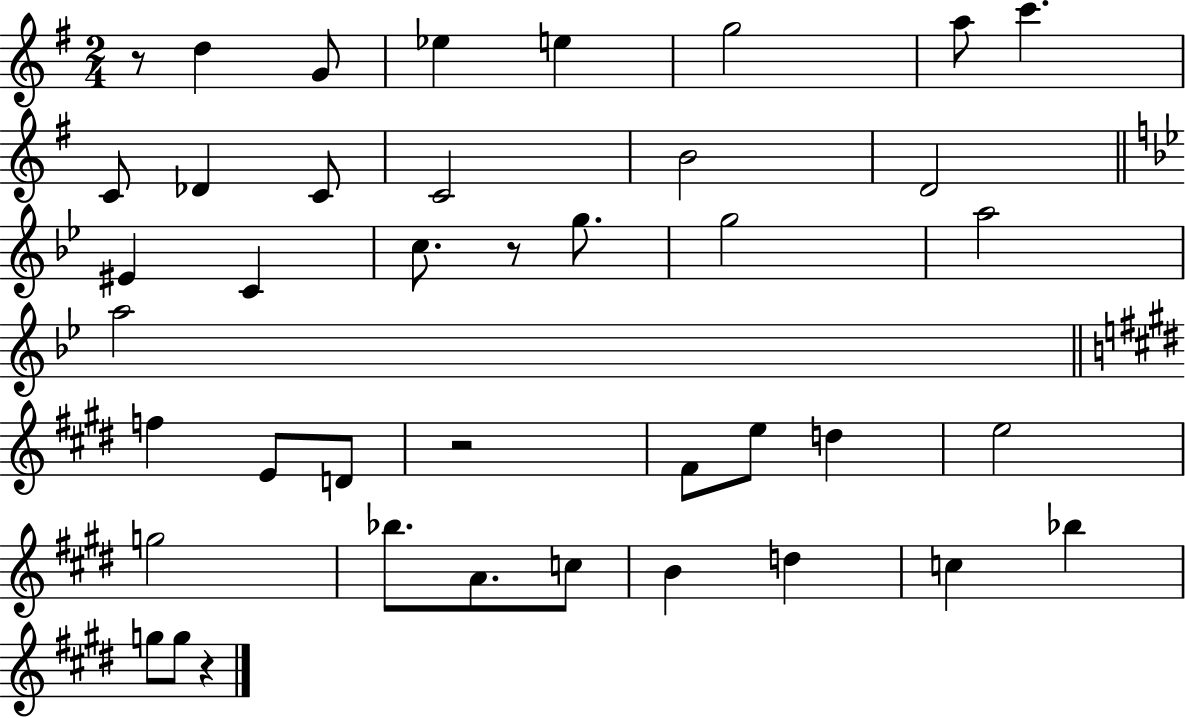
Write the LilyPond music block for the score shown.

{
  \clef treble
  \numericTimeSignature
  \time 2/4
  \key g \major
  r8 d''4 g'8 | ees''4 e''4 | g''2 | a''8 c'''4. | \break c'8 des'4 c'8 | c'2 | b'2 | d'2 | \break \bar "||" \break \key bes \major eis'4 c'4 | c''8. r8 g''8. | g''2 | a''2 | \break a''2 | \bar "||" \break \key e \major f''4 e'8 d'8 | r2 | fis'8 e''8 d''4 | e''2 | \break g''2 | bes''8. a'8. c''8 | b'4 d''4 | c''4 bes''4 | \break g''8 g''8 r4 | \bar "|."
}